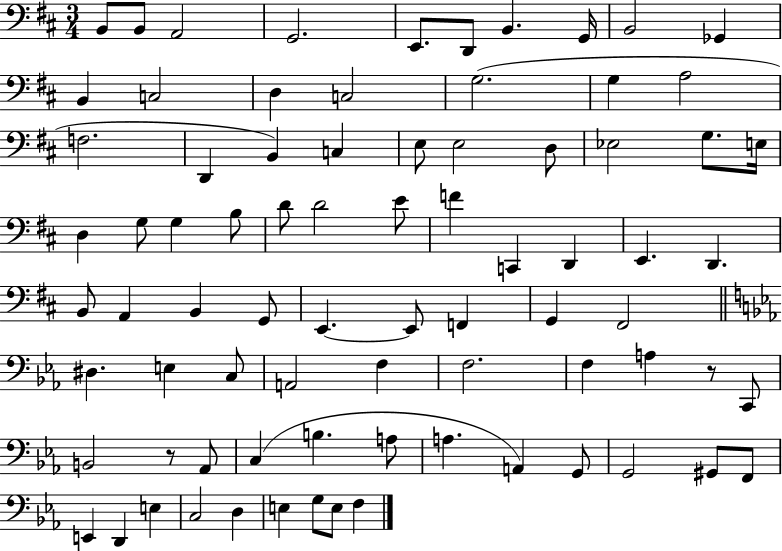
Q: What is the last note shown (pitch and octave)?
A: F3